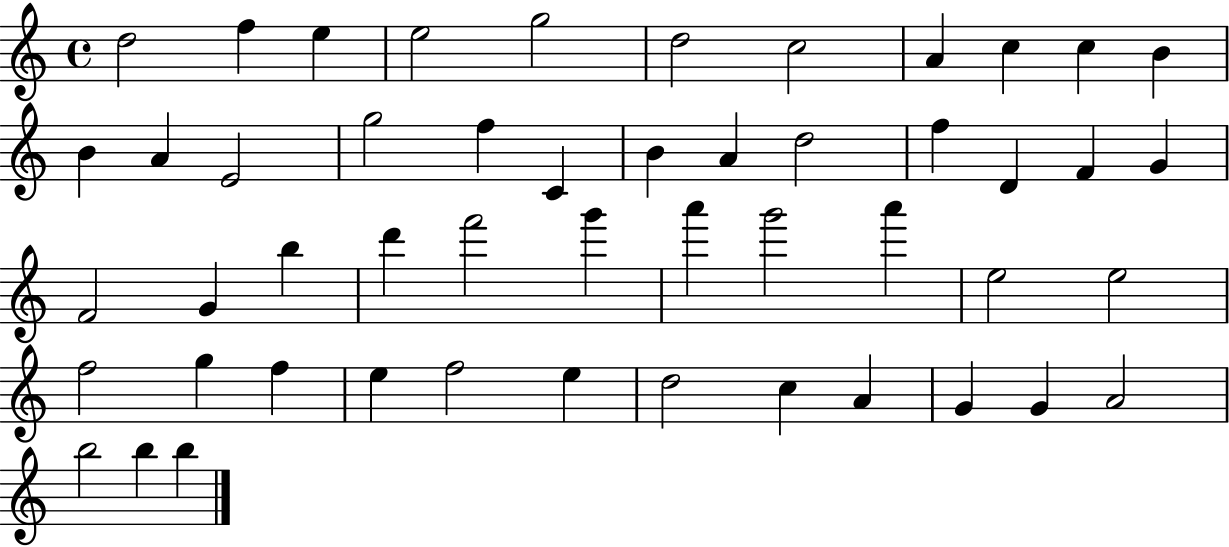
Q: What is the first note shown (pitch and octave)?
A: D5